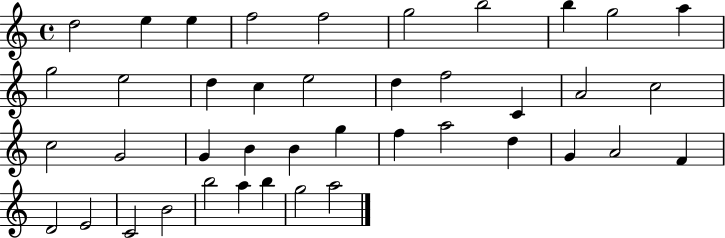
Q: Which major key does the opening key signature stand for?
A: C major